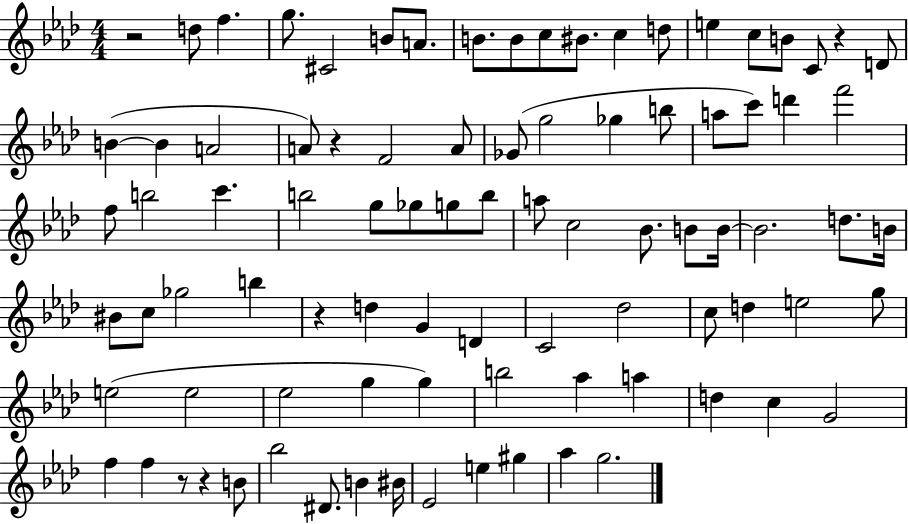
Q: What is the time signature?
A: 4/4